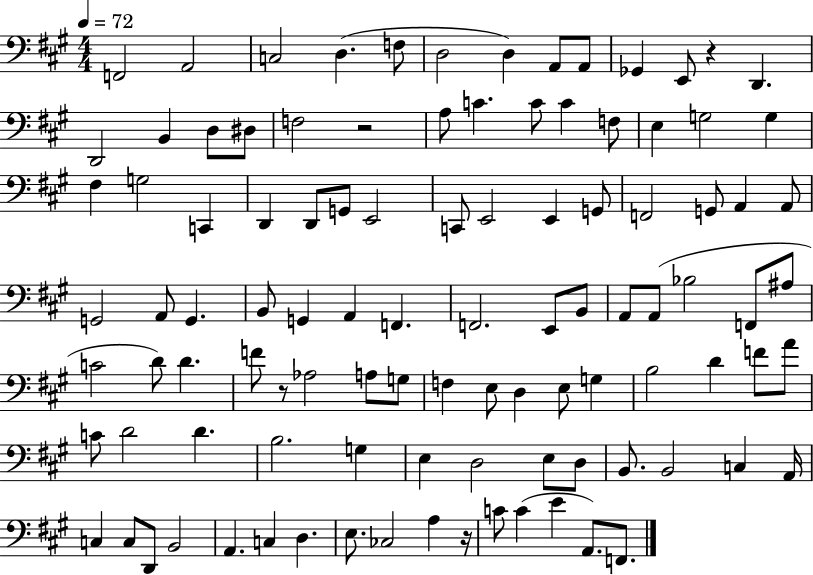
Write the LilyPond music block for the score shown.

{
  \clef bass
  \numericTimeSignature
  \time 4/4
  \key a \major
  \tempo 4 = 72
  f,2 a,2 | c2 d4.( f8 | d2 d4) a,8 a,8 | ges,4 e,8 r4 d,4. | \break d,2 b,4 d8 dis8 | f2 r2 | a8 c'4. c'8 c'4 f8 | e4 g2 g4 | \break fis4 g2 c,4 | d,4 d,8 g,8 e,2 | c,8 e,2 e,4 g,8 | f,2 g,8 a,4 a,8 | \break g,2 a,8 g,4. | b,8 g,4 a,4 f,4. | f,2. e,8 b,8 | a,8 a,8( bes2 f,8 ais8 | \break c'2 d'8) d'4. | f'8 r8 aes2 a8 g8 | f4 e8 d4 e8 g4 | b2 d'4 f'8 a'8 | \break c'8 d'2 d'4. | b2. g4 | e4 d2 e8 d8 | b,8. b,2 c4 a,16 | \break c4 c8 d,8 b,2 | a,4. c4 d4. | e8. ces2 a4 r16 | c'8 c'4( e'4 a,8.) f,8. | \break \bar "|."
}